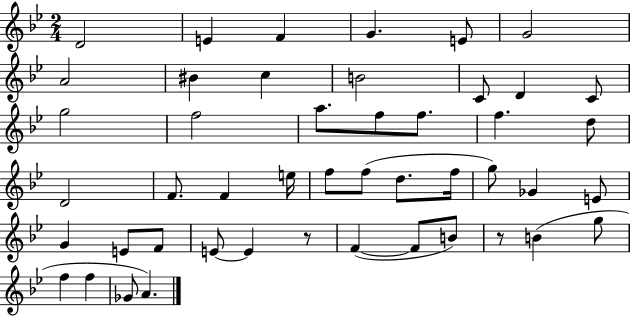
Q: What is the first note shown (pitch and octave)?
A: D4